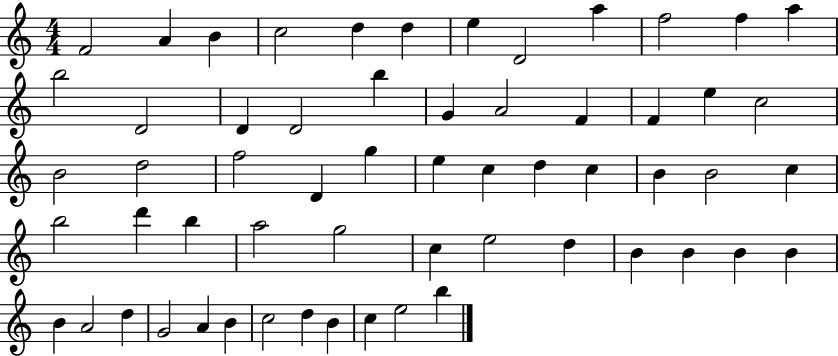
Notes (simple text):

F4/h A4/q B4/q C5/h D5/q D5/q E5/q D4/h A5/q F5/h F5/q A5/q B5/h D4/h D4/q D4/h B5/q G4/q A4/h F4/q F4/q E5/q C5/h B4/h D5/h F5/h D4/q G5/q E5/q C5/q D5/q C5/q B4/q B4/h C5/q B5/h D6/q B5/q A5/h G5/h C5/q E5/h D5/q B4/q B4/q B4/q B4/q B4/q A4/h D5/q G4/h A4/q B4/q C5/h D5/q B4/q C5/q E5/h B5/q